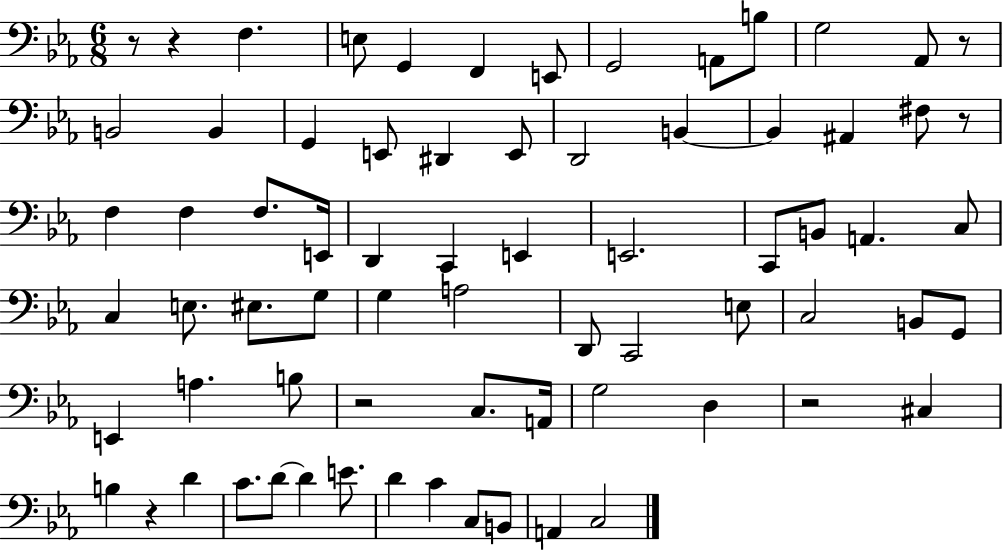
X:1
T:
M:6/8
L:1/8
K:Eb clef=bass
z z2 F,3 | =E, G,,2 F,,2 =E,, | G,,4 =A,, =B, | G,4 A,, z |
=B,,4 =B,,2 | G,,2 =E,, ^D,,2 =E,, | D,,4 =B,,2- | =B,,2 ^A,,2 ^F, z |
F,2 F,2 F,3/2 =E,,/2 | D,,2 C,,2 =E,,2 | =E,,6 | C,, =B,, =A,,3 C, |
C,2 =E,3/2 ^E,3/2 G, | G,2 =A,4 | D,, C,,4 =E, | C,4 =B,, G,, |
=E,,2 =A,3 =B, | z4 C,3/2 =A,,/2 | G,4 D,2 | z4 ^C,2 |
=B,2 z2 D2 | C3/2 D- D2 =E3/2 | D2 C2 C, =B,, | =A,,2 C,4 |]